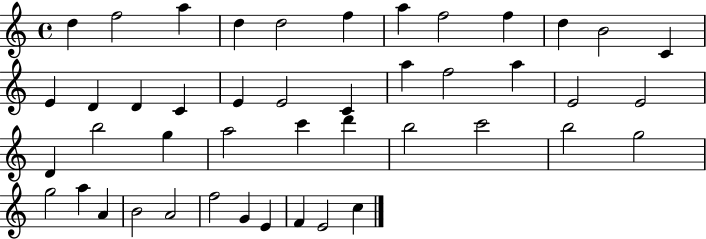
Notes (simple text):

D5/q F5/h A5/q D5/q D5/h F5/q A5/q F5/h F5/q D5/q B4/h C4/q E4/q D4/q D4/q C4/q E4/q E4/h C4/q A5/q F5/h A5/q E4/h E4/h D4/q B5/h G5/q A5/h C6/q D6/q B5/h C6/h B5/h G5/h G5/h A5/q A4/q B4/h A4/h F5/h G4/q E4/q F4/q E4/h C5/q